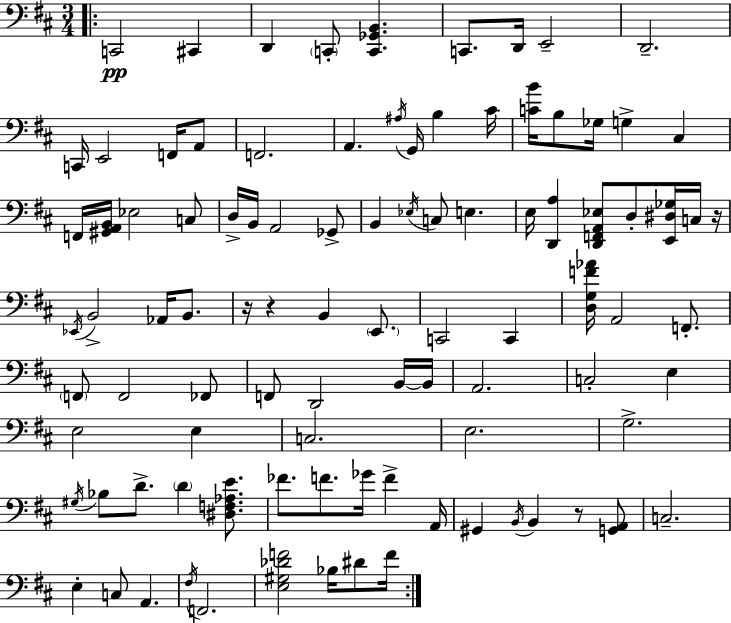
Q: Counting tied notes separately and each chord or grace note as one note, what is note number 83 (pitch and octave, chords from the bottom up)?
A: C3